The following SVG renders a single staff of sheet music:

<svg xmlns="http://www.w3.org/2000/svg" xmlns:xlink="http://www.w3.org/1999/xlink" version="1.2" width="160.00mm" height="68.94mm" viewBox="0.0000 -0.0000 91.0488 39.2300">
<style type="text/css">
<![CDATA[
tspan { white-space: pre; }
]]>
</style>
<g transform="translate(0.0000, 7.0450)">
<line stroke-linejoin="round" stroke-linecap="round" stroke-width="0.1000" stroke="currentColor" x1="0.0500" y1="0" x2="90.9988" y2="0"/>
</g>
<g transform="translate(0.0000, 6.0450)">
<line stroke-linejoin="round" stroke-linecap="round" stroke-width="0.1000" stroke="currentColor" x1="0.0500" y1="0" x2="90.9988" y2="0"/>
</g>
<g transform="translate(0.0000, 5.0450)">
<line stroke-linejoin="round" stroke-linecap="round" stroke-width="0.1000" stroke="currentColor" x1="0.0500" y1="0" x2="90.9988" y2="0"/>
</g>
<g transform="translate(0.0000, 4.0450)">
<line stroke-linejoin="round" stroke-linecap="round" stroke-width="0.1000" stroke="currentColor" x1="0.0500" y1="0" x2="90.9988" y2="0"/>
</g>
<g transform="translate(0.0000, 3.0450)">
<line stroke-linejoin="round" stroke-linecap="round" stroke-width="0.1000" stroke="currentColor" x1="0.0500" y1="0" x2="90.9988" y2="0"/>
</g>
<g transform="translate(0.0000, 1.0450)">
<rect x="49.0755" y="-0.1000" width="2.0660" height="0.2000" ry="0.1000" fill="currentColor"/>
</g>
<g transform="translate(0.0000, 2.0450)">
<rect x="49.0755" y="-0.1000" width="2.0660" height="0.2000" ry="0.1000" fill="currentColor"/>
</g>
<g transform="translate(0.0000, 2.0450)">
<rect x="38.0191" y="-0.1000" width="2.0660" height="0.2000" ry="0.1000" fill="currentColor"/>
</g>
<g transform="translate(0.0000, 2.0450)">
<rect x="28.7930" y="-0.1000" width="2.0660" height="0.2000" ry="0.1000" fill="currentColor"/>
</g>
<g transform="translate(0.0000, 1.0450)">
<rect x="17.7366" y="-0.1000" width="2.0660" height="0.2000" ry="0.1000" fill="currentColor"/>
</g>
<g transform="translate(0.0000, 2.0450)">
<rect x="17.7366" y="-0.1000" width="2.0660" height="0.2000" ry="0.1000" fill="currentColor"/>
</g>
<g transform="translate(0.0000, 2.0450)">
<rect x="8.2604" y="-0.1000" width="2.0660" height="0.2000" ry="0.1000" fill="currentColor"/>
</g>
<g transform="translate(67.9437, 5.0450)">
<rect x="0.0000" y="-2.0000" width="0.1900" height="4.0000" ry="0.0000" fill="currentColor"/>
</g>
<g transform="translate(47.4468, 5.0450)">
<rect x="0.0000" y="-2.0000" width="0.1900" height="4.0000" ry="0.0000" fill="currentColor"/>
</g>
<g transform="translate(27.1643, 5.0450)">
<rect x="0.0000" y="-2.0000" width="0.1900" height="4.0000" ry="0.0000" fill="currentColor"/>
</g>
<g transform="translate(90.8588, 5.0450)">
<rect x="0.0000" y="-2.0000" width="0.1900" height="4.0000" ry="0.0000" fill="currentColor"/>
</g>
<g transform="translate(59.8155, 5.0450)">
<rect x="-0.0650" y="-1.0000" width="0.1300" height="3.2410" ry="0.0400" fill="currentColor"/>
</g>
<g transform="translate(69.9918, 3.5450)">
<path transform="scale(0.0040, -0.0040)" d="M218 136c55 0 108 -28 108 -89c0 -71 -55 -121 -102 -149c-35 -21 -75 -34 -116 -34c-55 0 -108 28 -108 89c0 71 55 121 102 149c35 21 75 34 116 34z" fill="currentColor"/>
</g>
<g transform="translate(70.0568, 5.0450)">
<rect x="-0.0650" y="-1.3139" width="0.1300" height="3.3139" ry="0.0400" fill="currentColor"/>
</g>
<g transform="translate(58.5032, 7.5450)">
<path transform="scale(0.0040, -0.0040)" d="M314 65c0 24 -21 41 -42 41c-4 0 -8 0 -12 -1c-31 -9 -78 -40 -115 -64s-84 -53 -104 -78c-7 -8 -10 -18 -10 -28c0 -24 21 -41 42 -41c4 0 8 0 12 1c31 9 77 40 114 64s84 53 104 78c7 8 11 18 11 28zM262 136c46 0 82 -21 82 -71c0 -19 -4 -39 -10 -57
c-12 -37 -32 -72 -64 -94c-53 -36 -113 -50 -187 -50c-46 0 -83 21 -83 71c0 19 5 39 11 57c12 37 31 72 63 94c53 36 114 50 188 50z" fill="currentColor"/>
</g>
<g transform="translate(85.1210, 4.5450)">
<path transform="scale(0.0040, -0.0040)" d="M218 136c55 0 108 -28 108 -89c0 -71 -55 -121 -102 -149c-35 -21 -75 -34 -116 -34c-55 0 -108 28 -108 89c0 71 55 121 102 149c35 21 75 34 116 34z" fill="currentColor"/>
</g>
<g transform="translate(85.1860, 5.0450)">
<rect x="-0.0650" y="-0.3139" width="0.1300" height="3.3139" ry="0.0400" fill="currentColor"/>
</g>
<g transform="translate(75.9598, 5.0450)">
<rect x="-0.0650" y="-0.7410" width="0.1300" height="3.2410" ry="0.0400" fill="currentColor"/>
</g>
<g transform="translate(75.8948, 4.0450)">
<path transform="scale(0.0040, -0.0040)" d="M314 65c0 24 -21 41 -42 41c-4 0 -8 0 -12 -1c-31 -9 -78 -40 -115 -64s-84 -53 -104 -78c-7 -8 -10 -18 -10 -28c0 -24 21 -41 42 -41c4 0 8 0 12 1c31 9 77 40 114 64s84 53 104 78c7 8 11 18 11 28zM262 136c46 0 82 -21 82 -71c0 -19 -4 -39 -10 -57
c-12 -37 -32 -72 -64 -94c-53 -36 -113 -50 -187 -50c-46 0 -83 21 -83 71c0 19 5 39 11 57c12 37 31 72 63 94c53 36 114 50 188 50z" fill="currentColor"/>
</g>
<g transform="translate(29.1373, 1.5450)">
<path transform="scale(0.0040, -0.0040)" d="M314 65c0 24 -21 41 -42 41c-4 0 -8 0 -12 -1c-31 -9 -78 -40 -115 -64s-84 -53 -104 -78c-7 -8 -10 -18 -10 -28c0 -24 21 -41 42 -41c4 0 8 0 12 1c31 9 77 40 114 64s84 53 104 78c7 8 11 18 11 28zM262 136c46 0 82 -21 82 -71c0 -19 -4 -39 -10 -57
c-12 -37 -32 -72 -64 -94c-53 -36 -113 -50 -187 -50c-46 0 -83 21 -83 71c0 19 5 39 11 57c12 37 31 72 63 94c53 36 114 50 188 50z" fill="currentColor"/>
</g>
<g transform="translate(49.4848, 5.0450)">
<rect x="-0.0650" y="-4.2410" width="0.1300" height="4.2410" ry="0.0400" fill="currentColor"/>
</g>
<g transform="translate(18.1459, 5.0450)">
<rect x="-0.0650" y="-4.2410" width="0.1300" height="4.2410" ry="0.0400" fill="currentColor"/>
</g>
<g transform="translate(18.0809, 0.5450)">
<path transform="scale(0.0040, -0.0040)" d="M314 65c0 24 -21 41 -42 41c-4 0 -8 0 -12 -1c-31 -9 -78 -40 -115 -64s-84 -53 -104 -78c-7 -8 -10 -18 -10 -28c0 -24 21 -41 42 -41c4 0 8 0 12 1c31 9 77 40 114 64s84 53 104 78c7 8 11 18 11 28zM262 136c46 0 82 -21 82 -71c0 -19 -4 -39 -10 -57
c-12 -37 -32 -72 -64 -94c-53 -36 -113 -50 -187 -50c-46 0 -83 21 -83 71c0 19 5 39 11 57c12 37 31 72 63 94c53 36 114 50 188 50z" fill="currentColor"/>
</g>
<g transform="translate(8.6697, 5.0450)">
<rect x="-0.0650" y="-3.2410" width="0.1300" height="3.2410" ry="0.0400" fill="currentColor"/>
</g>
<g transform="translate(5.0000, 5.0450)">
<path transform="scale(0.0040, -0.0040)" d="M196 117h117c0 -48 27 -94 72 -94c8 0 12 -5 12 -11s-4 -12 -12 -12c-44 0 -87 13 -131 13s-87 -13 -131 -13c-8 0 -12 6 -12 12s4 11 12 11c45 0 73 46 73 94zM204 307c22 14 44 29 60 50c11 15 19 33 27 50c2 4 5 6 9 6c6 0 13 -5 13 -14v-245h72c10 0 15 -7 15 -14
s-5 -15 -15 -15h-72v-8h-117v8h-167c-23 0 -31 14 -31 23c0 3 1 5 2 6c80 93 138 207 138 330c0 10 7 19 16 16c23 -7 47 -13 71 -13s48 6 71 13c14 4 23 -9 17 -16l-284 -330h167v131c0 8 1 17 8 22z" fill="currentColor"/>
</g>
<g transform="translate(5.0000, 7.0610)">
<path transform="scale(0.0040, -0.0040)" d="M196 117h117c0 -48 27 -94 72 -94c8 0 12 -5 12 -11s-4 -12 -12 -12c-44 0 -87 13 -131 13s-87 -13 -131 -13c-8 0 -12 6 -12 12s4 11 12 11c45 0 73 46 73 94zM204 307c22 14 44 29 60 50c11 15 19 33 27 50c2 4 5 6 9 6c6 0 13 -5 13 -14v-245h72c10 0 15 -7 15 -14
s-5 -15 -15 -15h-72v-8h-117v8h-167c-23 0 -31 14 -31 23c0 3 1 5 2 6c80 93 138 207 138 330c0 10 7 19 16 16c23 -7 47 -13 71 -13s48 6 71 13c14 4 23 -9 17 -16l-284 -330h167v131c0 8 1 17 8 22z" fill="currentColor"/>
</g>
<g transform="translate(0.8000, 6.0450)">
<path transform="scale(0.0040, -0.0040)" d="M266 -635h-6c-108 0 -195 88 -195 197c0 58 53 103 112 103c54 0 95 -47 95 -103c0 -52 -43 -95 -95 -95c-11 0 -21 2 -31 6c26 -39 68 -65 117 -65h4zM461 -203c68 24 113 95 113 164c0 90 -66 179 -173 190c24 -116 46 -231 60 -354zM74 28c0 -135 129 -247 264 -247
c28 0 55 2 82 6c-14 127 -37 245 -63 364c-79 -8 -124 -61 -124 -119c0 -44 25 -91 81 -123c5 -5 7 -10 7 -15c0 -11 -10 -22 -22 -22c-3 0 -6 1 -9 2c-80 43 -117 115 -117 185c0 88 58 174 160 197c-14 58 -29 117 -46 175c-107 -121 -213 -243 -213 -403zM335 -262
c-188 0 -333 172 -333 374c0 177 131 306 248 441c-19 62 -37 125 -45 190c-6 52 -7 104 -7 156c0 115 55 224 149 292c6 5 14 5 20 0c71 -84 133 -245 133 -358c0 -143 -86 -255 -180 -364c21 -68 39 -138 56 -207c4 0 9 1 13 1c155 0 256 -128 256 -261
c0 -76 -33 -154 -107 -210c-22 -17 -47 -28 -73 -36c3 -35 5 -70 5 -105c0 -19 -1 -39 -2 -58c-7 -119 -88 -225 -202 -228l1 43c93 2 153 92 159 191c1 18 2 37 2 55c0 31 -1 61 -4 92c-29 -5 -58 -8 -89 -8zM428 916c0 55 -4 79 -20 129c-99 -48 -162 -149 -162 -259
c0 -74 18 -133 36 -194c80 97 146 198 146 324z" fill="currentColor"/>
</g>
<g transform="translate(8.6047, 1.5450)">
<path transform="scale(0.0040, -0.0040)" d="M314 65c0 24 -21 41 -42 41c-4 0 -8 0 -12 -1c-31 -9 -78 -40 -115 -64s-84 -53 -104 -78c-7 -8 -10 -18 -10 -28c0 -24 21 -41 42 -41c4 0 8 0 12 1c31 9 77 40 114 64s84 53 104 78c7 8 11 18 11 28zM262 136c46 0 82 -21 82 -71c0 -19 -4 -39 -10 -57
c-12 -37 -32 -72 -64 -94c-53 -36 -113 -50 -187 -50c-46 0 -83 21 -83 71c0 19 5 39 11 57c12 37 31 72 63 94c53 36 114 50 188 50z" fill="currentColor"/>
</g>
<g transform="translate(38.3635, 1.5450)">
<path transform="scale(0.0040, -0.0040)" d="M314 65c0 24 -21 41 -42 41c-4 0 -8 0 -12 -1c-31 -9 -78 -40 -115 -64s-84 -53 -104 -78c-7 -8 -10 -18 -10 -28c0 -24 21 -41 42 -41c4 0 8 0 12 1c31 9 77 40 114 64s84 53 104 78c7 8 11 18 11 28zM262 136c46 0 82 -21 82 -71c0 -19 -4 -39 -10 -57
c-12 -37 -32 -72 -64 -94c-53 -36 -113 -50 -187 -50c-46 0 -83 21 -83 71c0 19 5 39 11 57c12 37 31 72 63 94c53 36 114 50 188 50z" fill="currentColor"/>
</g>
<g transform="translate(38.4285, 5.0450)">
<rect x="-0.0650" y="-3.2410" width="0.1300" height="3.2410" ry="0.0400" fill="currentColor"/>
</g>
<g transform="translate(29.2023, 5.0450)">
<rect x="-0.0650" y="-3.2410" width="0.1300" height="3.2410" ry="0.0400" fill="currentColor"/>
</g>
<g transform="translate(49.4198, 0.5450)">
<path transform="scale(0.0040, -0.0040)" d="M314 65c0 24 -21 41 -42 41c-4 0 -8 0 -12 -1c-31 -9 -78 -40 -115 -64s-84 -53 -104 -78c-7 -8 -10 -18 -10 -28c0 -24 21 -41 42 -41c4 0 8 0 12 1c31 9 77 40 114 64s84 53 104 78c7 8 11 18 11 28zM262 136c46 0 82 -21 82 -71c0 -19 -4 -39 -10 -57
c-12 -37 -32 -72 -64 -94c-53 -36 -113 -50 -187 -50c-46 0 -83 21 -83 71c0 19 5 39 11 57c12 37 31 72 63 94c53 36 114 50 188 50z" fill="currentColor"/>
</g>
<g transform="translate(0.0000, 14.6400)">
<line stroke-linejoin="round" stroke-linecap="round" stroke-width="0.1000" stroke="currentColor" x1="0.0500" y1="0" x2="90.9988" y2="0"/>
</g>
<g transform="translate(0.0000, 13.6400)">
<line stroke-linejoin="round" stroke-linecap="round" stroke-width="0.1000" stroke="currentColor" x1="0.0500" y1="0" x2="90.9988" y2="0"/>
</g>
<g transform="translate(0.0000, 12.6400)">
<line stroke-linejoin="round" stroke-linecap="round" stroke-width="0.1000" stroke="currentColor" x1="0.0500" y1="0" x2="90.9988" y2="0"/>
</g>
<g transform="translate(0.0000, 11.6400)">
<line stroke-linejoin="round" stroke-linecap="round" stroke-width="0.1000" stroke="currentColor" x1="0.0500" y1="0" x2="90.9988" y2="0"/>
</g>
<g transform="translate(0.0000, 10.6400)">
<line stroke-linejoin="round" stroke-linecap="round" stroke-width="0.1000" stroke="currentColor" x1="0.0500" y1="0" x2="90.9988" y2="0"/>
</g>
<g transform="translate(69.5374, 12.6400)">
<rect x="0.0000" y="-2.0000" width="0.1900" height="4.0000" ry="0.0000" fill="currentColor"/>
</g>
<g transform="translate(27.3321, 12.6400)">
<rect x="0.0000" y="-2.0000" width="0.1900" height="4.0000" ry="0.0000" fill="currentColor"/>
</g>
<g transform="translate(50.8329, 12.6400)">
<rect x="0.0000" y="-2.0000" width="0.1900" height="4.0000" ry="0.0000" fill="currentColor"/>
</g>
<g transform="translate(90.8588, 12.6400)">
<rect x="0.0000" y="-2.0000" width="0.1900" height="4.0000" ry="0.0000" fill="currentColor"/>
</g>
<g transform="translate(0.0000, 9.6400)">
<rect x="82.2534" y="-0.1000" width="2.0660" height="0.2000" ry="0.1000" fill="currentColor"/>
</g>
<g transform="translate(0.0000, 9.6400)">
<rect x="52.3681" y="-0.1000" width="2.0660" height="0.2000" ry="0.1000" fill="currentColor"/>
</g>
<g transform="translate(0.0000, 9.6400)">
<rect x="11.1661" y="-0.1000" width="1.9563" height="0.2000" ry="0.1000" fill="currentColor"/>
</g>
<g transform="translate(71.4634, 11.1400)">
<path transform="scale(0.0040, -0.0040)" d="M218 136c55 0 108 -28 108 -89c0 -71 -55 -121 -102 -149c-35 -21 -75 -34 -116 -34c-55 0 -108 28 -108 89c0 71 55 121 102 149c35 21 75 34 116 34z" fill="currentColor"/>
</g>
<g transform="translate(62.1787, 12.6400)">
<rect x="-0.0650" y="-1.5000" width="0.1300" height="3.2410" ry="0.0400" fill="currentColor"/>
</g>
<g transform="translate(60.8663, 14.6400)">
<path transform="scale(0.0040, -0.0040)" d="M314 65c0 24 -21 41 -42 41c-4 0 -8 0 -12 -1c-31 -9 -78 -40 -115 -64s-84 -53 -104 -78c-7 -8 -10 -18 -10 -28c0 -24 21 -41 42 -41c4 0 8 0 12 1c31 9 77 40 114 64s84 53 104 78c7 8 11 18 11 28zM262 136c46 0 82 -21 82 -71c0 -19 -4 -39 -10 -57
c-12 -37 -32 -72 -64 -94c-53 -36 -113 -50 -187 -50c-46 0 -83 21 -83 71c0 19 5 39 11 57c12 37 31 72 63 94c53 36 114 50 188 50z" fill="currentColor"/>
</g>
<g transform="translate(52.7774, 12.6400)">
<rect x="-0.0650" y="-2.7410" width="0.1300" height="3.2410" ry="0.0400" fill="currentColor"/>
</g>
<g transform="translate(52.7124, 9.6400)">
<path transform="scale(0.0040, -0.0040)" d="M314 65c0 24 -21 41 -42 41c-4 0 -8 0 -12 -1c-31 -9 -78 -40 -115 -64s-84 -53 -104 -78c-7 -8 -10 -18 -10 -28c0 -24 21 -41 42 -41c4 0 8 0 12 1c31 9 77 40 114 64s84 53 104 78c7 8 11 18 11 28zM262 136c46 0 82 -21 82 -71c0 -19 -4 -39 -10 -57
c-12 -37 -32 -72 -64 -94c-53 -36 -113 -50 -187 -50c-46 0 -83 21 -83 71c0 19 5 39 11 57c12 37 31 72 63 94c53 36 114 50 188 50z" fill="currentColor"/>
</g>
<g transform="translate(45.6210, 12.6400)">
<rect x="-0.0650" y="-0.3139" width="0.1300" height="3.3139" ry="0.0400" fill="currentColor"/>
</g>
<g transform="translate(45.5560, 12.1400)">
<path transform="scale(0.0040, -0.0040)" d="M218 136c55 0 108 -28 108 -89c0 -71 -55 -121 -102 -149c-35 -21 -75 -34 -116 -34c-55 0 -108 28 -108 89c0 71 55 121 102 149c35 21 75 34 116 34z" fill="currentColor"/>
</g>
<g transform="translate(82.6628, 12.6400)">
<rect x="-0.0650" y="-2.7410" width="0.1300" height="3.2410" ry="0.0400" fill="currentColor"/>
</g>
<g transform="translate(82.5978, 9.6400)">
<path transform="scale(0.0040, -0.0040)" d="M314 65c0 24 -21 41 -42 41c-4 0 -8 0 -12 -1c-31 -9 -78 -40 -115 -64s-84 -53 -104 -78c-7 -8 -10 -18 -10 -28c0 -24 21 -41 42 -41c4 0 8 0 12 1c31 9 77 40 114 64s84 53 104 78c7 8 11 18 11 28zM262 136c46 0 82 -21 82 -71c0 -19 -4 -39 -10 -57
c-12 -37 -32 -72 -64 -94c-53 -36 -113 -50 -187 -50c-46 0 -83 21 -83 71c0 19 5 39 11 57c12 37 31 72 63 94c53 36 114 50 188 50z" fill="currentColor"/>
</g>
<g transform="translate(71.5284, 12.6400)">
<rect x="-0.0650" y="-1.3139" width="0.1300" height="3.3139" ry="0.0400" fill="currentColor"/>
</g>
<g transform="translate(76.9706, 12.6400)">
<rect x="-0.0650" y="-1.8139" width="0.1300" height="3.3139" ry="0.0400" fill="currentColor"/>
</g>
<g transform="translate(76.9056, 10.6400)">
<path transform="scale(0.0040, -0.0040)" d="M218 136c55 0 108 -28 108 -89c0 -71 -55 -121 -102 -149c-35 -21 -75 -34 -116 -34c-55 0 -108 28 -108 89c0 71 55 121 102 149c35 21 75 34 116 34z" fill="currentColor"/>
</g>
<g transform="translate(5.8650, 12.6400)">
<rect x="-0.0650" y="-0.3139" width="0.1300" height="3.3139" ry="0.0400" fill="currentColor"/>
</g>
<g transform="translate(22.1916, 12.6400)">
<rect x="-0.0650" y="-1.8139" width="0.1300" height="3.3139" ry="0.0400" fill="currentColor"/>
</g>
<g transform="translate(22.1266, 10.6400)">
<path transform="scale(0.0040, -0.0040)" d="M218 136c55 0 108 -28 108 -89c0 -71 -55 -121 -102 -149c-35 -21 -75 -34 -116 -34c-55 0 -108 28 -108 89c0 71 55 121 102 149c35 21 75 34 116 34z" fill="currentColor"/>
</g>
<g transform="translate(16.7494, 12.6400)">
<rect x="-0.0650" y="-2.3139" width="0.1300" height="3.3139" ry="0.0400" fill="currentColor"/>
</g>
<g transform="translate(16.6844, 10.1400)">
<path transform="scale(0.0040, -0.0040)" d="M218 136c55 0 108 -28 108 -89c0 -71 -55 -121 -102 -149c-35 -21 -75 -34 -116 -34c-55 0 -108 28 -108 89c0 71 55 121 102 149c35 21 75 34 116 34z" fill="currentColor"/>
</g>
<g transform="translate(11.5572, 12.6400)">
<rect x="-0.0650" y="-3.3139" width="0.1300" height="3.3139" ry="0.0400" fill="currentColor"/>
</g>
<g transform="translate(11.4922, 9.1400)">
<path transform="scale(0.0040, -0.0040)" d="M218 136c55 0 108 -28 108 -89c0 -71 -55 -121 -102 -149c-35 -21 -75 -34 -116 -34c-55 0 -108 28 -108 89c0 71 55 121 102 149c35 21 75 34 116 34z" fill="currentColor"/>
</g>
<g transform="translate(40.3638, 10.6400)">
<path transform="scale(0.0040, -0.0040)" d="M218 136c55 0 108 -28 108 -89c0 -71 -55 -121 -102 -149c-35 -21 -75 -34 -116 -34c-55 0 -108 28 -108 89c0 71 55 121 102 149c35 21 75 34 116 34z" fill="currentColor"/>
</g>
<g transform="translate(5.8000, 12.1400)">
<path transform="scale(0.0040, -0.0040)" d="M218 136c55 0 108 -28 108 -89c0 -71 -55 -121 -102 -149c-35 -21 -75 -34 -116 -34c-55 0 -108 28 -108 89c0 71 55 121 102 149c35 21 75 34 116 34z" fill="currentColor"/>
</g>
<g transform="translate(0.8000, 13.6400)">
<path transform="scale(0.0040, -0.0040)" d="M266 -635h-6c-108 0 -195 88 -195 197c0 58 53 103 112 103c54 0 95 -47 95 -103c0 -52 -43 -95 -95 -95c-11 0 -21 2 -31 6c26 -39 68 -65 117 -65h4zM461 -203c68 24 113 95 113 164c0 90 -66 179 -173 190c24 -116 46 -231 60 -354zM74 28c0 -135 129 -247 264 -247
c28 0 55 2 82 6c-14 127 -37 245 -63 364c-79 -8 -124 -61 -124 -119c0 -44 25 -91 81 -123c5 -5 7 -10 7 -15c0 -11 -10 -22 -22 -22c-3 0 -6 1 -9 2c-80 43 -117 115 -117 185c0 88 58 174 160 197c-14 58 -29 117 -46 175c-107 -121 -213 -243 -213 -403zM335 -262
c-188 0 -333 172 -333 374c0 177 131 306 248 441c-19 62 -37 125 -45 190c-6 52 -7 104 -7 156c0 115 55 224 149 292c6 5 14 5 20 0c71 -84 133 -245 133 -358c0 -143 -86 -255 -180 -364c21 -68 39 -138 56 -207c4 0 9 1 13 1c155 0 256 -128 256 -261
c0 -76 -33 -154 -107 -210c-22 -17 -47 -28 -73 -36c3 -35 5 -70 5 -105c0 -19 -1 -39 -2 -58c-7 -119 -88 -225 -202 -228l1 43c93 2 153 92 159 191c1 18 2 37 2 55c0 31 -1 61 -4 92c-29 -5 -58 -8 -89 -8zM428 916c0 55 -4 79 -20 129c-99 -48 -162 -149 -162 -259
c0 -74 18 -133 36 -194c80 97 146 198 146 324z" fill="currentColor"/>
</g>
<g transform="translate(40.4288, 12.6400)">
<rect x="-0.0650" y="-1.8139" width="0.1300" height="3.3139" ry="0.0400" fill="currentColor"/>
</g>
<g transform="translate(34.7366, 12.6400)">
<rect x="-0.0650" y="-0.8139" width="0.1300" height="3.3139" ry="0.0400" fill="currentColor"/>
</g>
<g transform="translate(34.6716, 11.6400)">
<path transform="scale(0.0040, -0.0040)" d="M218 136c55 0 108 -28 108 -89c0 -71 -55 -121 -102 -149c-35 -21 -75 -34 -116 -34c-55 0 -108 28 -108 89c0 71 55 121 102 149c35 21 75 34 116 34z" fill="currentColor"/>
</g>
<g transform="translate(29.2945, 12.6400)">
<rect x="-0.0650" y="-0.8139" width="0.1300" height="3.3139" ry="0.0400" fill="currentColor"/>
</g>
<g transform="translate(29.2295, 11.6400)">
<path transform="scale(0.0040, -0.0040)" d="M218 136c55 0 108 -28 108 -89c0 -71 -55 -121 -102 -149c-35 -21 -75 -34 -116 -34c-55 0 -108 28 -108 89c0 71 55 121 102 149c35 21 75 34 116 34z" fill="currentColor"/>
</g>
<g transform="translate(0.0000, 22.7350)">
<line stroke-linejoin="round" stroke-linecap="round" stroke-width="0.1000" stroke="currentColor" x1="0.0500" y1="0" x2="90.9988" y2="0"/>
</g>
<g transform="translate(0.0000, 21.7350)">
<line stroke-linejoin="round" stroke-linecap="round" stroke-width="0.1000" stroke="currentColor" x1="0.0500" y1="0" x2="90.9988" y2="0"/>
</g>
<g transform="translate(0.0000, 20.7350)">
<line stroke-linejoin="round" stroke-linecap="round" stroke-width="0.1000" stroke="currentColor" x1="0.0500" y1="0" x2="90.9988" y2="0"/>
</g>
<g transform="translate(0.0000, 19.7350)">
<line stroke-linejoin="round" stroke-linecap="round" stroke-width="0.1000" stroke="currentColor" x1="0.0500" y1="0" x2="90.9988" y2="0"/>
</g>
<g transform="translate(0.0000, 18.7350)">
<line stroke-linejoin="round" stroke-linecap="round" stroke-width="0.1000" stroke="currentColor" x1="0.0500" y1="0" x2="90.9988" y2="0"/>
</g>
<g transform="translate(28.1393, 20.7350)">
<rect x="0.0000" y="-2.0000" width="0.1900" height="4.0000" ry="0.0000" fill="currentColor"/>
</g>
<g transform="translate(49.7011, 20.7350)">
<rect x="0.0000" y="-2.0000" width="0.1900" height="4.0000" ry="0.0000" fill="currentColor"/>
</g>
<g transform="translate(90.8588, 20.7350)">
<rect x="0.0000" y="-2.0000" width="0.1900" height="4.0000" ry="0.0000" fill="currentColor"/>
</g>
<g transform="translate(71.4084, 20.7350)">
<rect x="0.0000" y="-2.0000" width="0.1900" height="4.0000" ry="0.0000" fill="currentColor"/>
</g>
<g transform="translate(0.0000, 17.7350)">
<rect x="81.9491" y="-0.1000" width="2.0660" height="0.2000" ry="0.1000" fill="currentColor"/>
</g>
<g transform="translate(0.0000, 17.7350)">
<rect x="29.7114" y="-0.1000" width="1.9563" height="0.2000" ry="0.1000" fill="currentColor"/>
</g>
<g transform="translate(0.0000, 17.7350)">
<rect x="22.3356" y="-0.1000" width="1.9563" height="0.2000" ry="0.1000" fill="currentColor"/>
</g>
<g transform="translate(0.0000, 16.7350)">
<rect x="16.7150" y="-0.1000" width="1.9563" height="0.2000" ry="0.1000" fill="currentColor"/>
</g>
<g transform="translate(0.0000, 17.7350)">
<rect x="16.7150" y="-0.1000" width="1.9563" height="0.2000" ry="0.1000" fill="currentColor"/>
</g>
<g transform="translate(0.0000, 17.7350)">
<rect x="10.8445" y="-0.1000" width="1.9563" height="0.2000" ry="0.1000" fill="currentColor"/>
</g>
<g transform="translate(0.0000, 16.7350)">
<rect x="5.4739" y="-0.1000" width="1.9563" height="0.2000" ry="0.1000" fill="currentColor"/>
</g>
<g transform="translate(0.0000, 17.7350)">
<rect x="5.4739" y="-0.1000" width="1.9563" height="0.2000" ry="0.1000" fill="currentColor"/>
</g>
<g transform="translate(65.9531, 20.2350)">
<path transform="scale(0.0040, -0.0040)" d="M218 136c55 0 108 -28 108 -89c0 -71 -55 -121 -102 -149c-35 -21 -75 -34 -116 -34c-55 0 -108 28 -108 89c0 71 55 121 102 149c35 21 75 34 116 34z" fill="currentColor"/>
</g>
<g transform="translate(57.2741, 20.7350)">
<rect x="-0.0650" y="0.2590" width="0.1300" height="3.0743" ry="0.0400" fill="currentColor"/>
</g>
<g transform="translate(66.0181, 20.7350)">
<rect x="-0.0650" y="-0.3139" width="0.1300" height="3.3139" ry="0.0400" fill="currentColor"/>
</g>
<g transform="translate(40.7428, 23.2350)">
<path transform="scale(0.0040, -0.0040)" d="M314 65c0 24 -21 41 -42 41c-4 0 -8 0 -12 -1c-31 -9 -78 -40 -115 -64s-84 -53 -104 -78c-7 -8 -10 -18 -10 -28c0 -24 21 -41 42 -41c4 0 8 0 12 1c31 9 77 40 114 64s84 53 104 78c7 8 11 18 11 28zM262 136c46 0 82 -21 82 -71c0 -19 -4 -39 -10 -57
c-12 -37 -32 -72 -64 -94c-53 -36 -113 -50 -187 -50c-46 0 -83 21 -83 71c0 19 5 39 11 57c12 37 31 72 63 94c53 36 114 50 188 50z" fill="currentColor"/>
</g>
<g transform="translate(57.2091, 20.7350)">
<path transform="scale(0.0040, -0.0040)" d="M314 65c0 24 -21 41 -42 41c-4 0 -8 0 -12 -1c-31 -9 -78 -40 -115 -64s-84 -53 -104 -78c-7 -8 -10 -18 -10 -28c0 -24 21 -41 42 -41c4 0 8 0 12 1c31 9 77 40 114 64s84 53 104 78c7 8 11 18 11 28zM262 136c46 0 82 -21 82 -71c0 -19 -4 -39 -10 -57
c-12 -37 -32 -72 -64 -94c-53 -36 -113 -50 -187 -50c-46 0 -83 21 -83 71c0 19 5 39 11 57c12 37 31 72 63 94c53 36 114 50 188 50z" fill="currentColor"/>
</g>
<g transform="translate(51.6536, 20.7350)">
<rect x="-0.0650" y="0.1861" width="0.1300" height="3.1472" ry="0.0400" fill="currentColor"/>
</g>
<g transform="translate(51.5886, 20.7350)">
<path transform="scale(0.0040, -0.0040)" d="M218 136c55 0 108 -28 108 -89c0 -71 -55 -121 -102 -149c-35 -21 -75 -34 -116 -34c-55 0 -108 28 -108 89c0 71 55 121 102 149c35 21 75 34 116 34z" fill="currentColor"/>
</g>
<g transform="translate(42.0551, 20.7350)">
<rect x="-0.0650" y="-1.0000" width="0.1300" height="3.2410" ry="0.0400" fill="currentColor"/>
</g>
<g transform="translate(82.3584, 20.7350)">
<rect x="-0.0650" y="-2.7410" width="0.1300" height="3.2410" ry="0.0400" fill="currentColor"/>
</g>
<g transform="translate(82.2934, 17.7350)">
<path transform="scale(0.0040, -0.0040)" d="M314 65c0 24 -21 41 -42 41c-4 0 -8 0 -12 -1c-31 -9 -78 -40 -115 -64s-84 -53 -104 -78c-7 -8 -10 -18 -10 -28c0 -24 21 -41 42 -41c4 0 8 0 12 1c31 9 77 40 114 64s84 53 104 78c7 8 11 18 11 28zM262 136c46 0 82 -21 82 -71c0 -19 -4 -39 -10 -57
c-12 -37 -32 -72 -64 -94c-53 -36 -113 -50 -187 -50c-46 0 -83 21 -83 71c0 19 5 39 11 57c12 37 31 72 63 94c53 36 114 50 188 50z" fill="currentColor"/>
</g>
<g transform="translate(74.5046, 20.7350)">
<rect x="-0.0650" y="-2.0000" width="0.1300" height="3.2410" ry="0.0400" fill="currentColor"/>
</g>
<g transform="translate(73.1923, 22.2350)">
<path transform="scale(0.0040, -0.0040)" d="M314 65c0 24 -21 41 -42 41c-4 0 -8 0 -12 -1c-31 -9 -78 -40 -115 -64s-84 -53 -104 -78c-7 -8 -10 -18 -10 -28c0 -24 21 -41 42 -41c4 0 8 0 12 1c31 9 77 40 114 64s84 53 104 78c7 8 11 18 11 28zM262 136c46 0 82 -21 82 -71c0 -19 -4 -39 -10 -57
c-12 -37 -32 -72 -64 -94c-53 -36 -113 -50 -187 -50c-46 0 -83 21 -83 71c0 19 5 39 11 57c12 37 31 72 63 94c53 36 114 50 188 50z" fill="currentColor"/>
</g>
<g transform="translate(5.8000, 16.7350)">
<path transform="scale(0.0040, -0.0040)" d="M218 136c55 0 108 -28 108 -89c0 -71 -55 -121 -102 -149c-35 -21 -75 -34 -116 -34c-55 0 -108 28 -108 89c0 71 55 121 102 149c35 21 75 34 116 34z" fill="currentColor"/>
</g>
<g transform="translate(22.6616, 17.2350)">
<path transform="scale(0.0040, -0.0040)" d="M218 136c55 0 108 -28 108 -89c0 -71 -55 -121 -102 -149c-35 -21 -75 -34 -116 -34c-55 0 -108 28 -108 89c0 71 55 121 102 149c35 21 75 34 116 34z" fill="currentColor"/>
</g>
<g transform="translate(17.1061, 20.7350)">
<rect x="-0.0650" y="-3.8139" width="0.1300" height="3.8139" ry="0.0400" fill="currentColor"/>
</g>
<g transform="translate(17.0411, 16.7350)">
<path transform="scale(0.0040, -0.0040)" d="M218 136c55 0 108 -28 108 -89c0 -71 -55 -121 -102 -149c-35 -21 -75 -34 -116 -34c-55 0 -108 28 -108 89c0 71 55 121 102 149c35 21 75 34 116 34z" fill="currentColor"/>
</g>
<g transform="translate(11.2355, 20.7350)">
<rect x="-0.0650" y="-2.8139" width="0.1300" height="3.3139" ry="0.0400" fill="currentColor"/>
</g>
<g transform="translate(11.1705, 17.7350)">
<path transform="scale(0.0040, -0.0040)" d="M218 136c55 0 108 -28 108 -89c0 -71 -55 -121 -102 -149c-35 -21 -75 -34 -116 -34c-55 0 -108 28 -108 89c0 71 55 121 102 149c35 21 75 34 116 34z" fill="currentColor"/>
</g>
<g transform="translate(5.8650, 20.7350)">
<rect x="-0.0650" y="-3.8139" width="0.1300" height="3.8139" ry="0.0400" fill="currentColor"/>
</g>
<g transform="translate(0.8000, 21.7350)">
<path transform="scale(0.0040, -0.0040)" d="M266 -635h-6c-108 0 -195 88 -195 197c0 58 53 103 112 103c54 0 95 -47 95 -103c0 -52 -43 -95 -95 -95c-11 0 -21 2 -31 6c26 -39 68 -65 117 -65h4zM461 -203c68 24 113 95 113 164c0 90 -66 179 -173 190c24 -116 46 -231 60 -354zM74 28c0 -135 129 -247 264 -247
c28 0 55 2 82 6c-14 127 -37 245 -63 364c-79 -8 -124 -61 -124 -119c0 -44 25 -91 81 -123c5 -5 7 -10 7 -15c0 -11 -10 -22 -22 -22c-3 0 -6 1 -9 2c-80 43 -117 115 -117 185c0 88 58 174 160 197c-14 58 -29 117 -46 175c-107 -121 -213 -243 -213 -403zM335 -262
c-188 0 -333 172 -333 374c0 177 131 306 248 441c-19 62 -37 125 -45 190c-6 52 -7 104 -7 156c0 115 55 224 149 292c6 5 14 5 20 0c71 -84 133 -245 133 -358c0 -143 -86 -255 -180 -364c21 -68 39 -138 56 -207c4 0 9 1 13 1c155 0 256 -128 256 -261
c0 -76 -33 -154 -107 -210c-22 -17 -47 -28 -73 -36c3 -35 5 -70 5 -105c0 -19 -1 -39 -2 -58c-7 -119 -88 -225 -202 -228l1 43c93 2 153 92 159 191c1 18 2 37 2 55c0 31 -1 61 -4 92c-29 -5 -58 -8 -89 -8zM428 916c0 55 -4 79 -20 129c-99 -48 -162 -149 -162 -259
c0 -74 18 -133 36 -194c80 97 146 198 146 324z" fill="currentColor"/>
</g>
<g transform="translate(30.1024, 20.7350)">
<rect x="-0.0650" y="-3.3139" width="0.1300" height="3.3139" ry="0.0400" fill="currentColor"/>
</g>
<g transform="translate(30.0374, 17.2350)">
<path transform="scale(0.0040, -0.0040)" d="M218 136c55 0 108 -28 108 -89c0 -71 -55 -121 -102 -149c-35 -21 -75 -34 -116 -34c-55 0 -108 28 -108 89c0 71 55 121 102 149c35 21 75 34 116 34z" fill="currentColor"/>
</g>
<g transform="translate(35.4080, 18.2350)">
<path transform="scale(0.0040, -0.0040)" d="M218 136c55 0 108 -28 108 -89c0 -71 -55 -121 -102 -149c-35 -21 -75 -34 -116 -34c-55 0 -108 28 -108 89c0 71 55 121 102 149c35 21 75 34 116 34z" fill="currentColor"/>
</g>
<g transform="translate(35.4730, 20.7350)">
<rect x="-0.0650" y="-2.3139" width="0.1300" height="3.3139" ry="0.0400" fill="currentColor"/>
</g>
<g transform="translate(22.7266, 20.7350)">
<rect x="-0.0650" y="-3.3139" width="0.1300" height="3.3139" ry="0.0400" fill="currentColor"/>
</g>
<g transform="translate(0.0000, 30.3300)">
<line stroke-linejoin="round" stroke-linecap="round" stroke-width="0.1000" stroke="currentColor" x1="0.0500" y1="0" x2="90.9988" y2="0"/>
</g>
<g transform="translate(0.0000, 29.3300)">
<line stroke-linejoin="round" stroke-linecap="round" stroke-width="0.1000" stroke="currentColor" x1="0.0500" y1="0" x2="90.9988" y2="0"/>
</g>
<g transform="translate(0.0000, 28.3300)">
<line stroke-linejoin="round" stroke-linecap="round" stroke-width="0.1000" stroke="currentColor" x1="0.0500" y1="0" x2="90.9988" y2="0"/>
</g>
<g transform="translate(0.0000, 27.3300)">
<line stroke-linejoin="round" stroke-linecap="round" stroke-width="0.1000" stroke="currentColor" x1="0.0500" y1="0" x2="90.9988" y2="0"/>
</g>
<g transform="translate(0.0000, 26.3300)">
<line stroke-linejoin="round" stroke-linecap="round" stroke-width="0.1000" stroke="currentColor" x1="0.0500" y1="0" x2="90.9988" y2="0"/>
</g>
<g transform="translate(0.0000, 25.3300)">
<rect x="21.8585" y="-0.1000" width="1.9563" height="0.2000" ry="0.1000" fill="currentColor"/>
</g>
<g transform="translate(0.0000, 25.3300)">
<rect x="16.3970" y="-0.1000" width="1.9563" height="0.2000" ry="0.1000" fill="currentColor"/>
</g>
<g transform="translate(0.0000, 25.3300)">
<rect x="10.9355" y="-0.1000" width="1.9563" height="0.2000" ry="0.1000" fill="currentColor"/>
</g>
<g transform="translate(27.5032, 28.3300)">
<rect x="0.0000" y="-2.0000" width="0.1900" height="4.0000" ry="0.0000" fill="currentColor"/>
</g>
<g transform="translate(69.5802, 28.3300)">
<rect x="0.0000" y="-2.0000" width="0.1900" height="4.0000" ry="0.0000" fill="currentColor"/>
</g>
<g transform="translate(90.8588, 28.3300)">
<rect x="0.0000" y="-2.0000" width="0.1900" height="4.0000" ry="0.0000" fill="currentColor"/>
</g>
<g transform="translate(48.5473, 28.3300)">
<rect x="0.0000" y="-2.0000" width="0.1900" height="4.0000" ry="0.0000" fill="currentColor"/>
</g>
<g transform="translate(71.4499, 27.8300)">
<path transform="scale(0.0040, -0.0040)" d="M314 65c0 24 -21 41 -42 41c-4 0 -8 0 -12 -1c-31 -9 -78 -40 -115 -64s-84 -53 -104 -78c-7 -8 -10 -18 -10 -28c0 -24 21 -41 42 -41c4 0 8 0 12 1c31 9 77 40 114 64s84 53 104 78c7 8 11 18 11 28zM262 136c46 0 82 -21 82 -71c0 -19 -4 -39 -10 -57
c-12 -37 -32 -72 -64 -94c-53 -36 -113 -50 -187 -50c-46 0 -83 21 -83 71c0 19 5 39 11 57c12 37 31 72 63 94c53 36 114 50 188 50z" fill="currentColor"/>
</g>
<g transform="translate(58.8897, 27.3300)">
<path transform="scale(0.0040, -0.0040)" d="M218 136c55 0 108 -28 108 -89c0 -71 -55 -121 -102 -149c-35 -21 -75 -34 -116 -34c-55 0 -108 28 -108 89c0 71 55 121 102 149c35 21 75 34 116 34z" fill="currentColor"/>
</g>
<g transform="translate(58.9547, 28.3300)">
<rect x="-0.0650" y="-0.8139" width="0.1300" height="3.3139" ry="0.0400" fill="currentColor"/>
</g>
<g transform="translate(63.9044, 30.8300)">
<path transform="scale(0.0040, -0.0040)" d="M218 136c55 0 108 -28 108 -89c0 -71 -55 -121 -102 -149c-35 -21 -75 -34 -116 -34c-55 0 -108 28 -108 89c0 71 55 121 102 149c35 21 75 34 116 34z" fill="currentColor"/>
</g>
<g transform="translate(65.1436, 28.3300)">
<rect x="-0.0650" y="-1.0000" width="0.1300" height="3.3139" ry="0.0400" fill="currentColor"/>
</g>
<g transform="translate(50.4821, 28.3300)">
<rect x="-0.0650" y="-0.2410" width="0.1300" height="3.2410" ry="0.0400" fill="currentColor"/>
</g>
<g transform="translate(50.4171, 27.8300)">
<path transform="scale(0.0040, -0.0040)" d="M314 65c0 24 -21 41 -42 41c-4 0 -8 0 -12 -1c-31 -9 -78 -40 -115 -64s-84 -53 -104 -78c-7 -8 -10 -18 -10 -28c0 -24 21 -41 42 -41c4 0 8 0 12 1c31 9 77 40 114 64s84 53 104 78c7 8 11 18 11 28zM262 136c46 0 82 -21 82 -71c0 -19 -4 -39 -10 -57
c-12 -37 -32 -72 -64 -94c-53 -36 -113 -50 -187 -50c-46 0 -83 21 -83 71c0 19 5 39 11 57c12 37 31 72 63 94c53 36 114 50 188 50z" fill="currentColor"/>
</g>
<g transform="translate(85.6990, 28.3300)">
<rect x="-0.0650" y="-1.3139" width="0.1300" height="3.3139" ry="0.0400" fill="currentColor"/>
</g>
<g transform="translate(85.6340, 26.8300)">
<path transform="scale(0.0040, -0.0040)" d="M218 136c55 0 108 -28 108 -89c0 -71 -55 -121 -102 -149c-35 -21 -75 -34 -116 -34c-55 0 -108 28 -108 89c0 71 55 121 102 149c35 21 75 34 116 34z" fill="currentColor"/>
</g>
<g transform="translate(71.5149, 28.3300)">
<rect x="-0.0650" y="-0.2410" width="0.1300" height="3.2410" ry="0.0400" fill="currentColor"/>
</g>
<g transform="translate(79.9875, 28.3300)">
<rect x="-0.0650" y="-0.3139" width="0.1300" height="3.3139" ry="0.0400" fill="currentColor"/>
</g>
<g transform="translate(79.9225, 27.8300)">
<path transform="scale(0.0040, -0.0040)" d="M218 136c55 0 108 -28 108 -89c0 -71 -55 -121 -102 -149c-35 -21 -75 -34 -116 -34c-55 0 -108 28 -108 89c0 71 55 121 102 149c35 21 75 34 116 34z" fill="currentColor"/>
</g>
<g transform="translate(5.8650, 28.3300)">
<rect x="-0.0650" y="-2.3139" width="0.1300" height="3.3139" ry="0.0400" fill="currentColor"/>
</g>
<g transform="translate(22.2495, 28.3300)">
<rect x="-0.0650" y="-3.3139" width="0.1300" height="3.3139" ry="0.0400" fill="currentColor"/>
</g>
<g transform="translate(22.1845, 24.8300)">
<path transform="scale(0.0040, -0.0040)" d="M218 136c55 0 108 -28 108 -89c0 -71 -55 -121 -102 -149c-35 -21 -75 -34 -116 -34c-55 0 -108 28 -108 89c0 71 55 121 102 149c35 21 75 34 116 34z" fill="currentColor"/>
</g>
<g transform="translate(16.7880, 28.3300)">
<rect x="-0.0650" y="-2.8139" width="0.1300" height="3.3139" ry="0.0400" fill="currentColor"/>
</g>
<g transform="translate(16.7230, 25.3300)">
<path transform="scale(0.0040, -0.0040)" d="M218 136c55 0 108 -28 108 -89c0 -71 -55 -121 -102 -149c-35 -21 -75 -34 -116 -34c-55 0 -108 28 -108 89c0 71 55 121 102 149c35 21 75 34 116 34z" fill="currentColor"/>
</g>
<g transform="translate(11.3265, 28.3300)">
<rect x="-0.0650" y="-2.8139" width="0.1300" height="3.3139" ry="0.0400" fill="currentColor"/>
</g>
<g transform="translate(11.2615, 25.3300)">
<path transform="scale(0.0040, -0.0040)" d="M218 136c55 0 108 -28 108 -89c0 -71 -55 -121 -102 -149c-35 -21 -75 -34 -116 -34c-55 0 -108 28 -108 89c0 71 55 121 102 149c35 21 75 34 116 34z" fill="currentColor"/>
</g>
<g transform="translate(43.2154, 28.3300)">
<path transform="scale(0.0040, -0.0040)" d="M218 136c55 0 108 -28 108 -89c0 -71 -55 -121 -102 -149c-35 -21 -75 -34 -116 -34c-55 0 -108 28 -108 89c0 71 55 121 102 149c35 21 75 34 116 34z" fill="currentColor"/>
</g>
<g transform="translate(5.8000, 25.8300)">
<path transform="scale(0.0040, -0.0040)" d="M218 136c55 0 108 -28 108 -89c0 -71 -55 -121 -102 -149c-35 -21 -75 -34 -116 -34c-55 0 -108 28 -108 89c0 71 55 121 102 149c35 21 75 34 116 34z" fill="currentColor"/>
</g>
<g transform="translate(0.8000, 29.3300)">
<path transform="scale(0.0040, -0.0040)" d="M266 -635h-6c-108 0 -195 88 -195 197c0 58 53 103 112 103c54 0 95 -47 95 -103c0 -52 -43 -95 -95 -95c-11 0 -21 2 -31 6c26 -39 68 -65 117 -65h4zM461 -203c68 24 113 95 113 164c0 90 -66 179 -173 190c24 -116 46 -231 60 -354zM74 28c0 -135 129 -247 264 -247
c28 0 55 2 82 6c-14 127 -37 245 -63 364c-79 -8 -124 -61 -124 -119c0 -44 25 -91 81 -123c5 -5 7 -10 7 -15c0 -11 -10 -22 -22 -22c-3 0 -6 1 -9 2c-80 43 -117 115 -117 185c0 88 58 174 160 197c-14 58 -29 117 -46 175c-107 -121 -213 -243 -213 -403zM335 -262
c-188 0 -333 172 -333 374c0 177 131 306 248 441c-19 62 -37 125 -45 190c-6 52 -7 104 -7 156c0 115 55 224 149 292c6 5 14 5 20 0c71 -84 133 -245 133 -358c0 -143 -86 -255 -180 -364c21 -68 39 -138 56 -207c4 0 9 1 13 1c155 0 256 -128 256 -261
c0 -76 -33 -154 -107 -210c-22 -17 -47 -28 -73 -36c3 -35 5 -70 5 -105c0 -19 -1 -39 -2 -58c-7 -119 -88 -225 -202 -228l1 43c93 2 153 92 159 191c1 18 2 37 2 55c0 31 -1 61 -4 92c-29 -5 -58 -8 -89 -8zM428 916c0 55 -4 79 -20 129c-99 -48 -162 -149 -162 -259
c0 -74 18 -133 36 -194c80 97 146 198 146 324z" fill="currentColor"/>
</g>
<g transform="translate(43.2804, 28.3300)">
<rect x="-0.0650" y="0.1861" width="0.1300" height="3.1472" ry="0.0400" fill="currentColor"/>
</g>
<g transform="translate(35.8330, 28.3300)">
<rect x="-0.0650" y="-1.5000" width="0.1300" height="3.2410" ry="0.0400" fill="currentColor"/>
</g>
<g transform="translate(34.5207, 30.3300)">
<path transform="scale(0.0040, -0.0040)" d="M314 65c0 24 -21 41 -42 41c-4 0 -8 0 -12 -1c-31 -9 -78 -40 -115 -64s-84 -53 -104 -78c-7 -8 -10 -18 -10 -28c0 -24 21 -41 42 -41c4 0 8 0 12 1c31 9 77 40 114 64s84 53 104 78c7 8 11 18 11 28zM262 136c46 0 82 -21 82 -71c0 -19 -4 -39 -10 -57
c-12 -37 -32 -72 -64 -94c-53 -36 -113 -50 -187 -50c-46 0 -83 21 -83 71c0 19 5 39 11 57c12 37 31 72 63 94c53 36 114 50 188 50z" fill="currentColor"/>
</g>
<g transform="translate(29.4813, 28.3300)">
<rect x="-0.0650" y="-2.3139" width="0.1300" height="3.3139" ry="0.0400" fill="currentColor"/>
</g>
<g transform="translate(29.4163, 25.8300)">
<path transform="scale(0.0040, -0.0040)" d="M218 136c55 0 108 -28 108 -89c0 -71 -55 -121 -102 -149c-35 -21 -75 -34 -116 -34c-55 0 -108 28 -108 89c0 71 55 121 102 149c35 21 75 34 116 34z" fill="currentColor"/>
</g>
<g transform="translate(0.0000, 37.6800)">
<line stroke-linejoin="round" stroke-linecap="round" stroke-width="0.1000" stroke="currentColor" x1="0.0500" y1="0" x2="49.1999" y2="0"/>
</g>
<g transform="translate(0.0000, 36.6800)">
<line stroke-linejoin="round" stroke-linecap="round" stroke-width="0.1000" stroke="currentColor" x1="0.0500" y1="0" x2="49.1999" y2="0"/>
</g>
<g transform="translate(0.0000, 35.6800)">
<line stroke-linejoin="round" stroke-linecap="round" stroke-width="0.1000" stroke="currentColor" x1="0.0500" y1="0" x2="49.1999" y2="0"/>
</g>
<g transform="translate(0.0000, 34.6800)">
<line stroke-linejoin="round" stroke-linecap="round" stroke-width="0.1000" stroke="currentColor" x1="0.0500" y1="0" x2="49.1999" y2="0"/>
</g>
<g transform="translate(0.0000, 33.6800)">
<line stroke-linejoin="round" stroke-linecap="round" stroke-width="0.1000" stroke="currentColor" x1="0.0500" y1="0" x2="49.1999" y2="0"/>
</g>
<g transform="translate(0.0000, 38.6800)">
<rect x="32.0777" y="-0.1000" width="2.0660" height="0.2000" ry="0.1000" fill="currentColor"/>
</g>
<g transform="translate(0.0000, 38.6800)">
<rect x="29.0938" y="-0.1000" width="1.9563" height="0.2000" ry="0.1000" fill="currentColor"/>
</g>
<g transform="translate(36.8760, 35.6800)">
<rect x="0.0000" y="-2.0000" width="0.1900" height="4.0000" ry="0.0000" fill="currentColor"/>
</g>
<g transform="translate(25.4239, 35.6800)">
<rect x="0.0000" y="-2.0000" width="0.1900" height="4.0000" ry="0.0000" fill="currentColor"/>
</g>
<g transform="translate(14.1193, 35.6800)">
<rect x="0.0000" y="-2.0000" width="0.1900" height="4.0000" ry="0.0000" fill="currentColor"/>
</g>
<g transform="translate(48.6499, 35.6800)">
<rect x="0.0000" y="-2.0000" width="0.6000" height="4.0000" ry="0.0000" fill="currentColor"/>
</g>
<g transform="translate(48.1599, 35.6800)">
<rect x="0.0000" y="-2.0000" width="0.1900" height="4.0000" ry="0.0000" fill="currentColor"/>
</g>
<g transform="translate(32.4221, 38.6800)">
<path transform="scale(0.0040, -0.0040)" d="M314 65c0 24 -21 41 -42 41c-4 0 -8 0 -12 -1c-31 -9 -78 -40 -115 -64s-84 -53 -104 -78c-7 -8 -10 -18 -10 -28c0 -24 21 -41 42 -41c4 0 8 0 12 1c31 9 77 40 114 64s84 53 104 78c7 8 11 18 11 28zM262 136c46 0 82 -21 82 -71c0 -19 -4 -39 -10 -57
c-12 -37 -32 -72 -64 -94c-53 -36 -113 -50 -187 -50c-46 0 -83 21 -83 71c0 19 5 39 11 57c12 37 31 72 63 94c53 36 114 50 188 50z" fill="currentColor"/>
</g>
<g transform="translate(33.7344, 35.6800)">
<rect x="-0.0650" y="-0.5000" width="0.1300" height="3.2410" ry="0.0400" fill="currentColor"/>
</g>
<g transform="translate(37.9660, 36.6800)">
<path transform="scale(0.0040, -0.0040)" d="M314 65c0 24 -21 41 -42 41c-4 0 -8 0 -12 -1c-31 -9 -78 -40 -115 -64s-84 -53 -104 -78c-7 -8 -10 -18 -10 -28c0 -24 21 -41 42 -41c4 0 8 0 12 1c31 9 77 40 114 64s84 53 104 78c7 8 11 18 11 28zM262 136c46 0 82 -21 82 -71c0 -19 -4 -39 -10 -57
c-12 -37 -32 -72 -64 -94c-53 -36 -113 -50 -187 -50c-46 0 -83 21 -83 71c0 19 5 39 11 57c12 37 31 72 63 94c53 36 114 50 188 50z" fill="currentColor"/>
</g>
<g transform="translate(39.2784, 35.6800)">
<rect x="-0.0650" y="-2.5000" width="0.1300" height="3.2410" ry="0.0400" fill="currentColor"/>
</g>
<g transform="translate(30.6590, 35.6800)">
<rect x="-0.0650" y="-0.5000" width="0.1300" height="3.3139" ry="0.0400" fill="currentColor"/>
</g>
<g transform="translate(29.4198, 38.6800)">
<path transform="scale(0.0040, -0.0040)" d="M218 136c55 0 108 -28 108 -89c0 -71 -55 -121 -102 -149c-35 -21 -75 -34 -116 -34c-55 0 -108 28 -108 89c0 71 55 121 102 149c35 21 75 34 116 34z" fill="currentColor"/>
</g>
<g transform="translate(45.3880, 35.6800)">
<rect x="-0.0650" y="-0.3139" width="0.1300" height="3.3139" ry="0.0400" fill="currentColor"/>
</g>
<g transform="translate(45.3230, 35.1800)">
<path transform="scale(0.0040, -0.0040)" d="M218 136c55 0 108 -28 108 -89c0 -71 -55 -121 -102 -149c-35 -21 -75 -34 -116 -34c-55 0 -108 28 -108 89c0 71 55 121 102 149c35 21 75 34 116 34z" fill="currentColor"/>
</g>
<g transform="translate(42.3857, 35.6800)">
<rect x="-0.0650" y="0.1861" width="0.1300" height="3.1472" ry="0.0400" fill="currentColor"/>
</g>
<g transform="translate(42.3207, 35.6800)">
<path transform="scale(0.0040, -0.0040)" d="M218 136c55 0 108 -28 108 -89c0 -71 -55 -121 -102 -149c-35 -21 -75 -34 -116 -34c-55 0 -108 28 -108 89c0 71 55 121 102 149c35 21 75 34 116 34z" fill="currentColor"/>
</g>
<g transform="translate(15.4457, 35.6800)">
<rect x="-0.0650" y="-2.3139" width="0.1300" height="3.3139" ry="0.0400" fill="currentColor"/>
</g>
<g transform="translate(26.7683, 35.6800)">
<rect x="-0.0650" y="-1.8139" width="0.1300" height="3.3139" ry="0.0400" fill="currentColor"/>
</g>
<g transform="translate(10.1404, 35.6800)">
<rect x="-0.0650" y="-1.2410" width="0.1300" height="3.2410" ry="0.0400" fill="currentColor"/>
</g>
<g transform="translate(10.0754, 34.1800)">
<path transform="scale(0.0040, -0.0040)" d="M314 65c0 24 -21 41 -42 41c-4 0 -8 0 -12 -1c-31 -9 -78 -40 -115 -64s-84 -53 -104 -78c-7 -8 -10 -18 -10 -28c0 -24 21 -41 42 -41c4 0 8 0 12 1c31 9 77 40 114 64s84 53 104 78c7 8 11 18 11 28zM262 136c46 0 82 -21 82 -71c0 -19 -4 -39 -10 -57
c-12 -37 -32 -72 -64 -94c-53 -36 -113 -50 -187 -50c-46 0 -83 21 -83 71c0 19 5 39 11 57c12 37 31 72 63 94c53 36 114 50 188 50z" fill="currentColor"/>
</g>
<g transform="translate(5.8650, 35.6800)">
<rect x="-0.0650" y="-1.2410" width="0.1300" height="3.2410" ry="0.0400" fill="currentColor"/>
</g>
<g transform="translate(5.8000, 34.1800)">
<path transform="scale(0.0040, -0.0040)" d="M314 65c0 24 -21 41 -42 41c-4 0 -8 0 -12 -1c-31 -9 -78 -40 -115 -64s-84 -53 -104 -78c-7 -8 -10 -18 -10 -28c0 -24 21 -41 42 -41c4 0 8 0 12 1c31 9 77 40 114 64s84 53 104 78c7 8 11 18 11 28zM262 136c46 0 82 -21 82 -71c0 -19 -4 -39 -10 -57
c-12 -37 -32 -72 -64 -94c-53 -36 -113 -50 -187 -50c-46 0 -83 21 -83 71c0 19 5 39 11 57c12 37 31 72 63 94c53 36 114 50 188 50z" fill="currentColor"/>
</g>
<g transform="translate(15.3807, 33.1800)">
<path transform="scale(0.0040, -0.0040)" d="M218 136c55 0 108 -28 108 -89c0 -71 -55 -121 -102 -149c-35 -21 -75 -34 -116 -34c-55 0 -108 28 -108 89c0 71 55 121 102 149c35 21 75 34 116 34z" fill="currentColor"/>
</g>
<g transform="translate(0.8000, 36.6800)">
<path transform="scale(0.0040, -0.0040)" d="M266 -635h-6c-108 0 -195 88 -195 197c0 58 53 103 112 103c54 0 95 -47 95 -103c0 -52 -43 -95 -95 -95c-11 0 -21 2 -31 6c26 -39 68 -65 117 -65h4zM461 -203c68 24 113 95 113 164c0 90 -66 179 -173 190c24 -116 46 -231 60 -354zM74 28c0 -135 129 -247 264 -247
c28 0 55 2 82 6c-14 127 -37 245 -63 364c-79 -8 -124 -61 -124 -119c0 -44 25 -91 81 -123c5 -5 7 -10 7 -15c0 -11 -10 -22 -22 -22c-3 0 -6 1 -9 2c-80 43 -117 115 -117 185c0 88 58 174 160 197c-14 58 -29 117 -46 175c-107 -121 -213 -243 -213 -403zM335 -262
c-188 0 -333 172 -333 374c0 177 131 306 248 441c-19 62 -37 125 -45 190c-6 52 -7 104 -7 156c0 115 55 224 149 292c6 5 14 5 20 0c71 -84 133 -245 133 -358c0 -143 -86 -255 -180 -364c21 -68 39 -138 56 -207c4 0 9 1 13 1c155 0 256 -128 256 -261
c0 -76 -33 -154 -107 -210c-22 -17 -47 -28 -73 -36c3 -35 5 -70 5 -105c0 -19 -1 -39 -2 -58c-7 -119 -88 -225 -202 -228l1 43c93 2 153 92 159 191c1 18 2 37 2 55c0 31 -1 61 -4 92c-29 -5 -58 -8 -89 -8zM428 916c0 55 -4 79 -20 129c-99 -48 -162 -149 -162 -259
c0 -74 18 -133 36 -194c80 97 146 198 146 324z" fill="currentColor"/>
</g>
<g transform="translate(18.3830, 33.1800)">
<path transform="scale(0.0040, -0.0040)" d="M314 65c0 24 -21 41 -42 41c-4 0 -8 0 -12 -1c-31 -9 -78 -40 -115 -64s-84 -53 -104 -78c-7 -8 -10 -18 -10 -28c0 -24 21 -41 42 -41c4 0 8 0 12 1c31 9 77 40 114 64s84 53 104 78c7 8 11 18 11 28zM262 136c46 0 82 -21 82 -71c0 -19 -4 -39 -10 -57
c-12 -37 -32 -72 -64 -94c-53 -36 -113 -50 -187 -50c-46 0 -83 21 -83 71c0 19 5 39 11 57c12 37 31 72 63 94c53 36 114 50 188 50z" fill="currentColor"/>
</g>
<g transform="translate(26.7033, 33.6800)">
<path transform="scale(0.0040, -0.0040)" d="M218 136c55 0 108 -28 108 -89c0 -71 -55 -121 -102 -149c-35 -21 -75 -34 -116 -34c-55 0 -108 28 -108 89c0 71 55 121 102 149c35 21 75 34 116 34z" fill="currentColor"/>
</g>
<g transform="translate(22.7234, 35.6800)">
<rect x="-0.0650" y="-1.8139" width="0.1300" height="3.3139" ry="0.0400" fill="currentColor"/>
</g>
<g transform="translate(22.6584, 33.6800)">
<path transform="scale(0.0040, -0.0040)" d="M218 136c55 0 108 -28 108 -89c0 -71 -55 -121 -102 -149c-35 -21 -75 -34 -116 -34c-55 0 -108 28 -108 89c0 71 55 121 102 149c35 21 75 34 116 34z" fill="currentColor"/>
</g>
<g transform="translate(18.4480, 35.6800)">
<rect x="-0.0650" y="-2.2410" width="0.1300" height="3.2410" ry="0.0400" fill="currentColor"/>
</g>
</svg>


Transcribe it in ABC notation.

X:1
T:
M:4/4
L:1/8
K:C
b4 d'4 | b4 b4 | d'4 D4 | e2 d4 c2 |
c2 b2 g2 f2 | d2 d2 f2 c2 | a4 E4 | e2 f2 a4 |
c'2 a2 c'2 b2 | b2 g2 D4 | B2 B4 c2 | F4 a4 |
g2 a2 a2 b2 | g2 E4 B2 | c4 d2 D2 | c4 c2 e2 |
e4 e4 | g2 g4 f2 | f2 C2 C4 | G4 B2 c2 |]